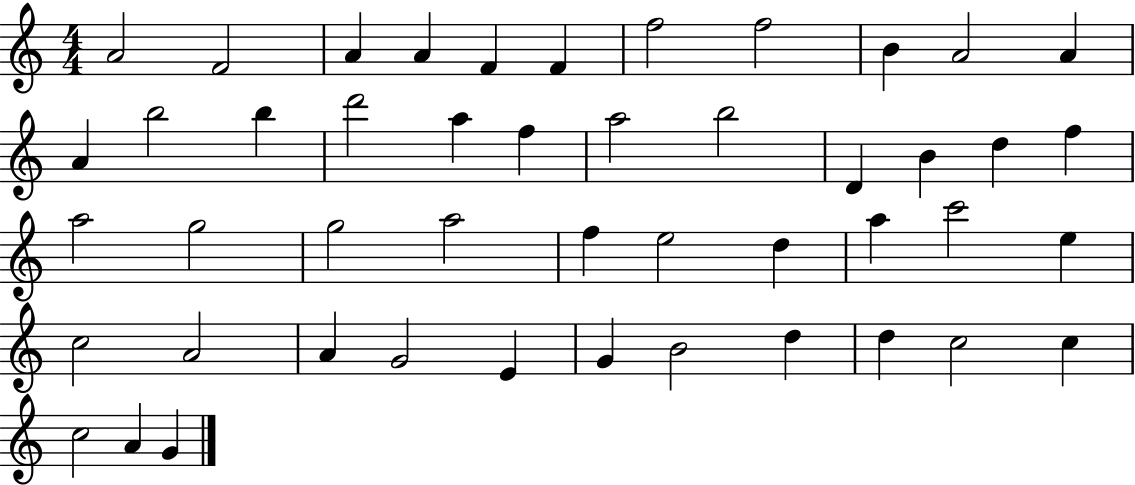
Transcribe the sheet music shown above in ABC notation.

X:1
T:
M:4/4
L:1/8
K:C
A4 F4 | A2 A2 F2 F2 | f4 f4 | B2 A4 A2 |
A2 b4 b2 | d'4 a2 f2 | a4 b4 | D2 B2 d2 f2 |
a4 g4 | g4 a4 | f2 e4 d2 | a2 c'4 e2 |
c4 A4 | A2 G4 E2 | G2 B4 d2 | d2 c4 c2 |
c4 A2 G2 |]